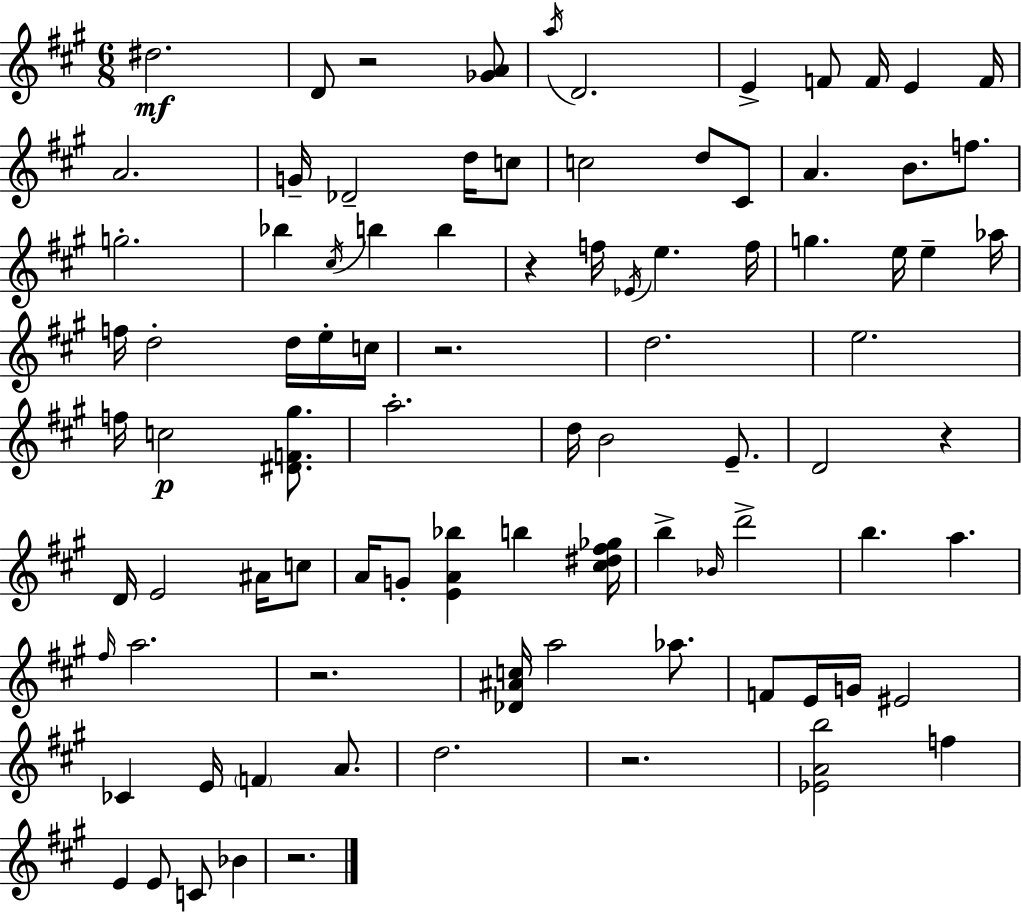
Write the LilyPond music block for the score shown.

{
  \clef treble
  \numericTimeSignature
  \time 6/8
  \key a \major
  dis''2.\mf | d'8 r2 <ges' a'>8 | \acciaccatura { a''16 } d'2. | e'4-> f'8 f'16 e'4 f'16 | \break a'2. | g'16-- des'2-- d''16 c''8 | c''2 d''8 cis'8 | a'4. b'8. f''8. | \break g''2.-. | bes''4 \acciaccatura { cis''16 } b''4 b''4 | r4 f''16 \acciaccatura { ees'16 } e''4. f''16 | g''4. e''16 e''4-- aes''16 | \break f''16 d''2-. d''16 e''16-. c''16 | r2. | d''2. | e''2. | \break f''16 c''2\p <dis' f' gis''>8. | a''2.-. | d''16 b'2 e'8.-- | d'2 r4 | \break d'16 e'2 ais'16 c''8 | a'16 g'8-. <e' a' bes''>4 b''4 <cis'' dis'' fis'' ges''>16 | b''4-> \grace { bes'16 } d'''2-> | b''4. a''4. | \break \grace { fis''16 } a''2. | r2. | <des' ais' c''>16 a''2 aes''8. | f'8 e'16 g'16 eis'2 | \break ces'4 e'16 \parenthesize f'4 a'8. | d''2. | r2. | <ees' a' b''>2 f''4 | \break e'4 e'8 c'8 bes'4 | r2. | \bar "|."
}